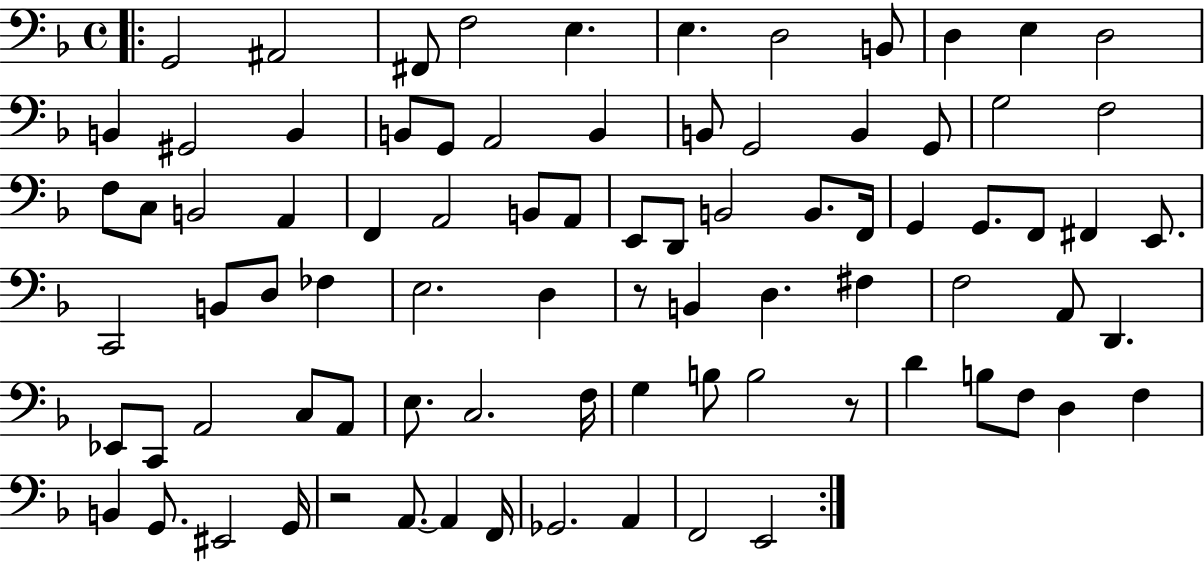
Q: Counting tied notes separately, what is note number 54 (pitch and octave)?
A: D2